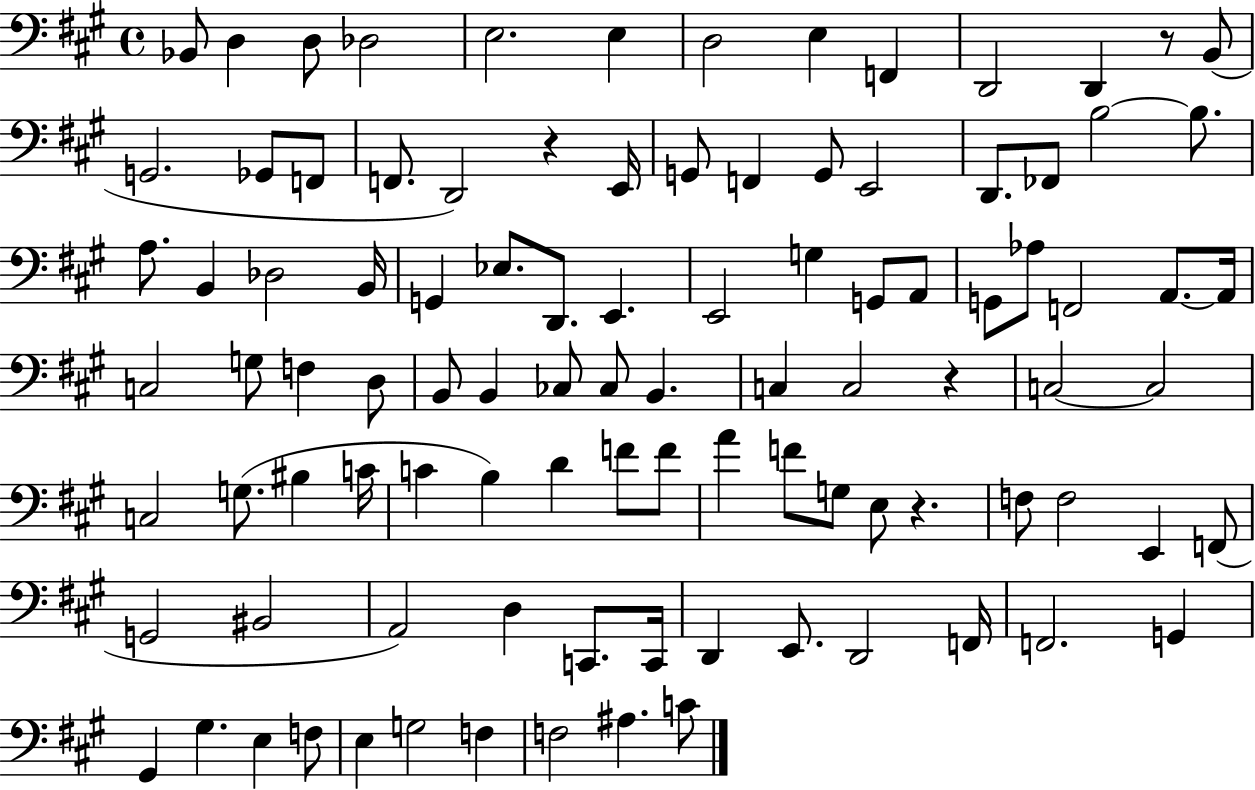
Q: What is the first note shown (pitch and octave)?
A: Bb2